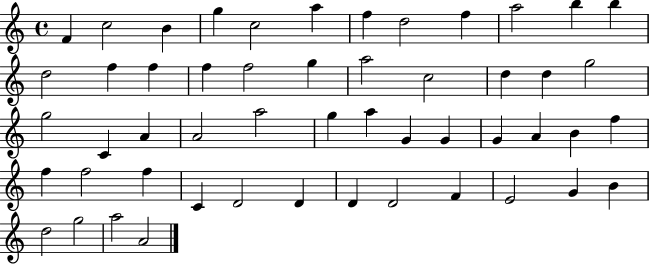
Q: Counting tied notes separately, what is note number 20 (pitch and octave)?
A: C5